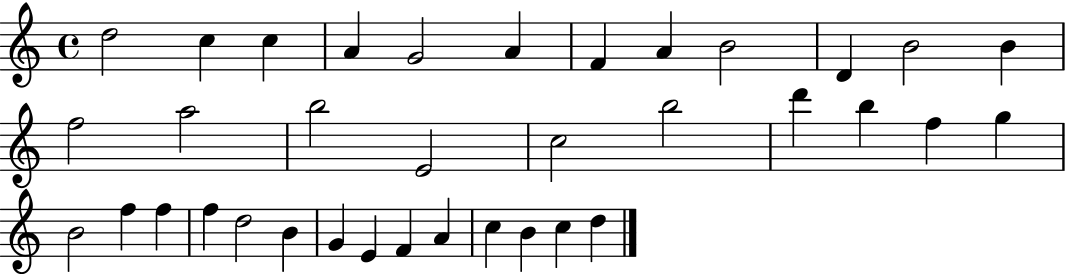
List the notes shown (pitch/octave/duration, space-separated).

D5/h C5/q C5/q A4/q G4/h A4/q F4/q A4/q B4/h D4/q B4/h B4/q F5/h A5/h B5/h E4/h C5/h B5/h D6/q B5/q F5/q G5/q B4/h F5/q F5/q F5/q D5/h B4/q G4/q E4/q F4/q A4/q C5/q B4/q C5/q D5/q